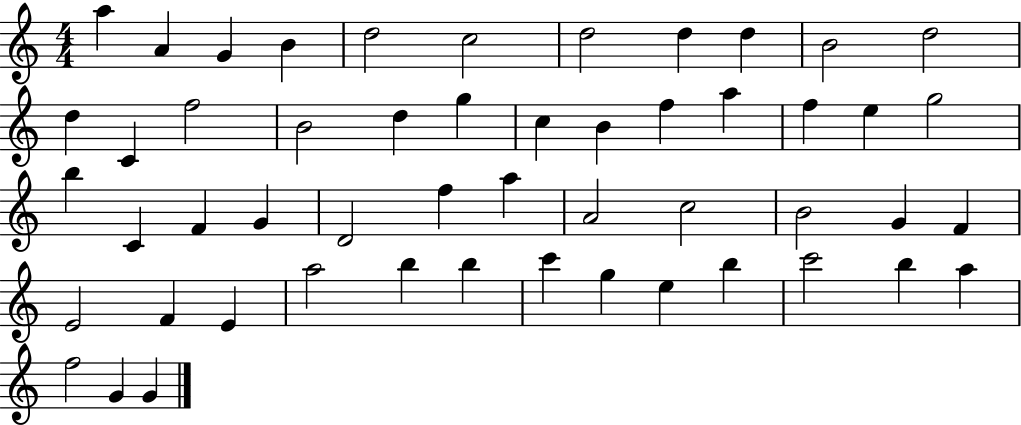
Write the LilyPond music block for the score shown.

{
  \clef treble
  \numericTimeSignature
  \time 4/4
  \key c \major
  a''4 a'4 g'4 b'4 | d''2 c''2 | d''2 d''4 d''4 | b'2 d''2 | \break d''4 c'4 f''2 | b'2 d''4 g''4 | c''4 b'4 f''4 a''4 | f''4 e''4 g''2 | \break b''4 c'4 f'4 g'4 | d'2 f''4 a''4 | a'2 c''2 | b'2 g'4 f'4 | \break e'2 f'4 e'4 | a''2 b''4 b''4 | c'''4 g''4 e''4 b''4 | c'''2 b''4 a''4 | \break f''2 g'4 g'4 | \bar "|."
}